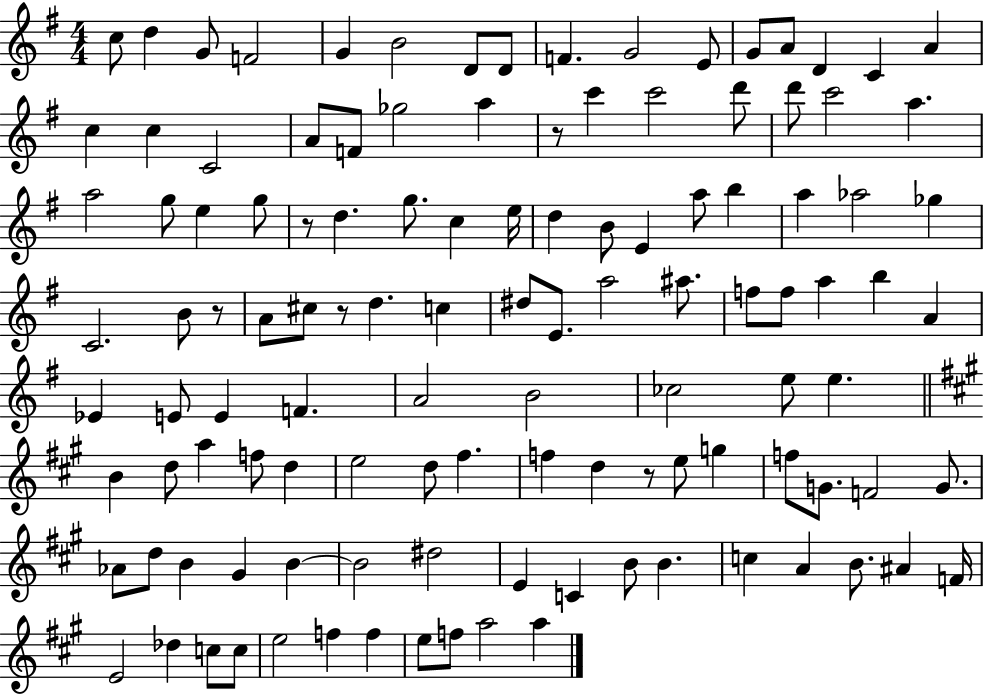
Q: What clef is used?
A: treble